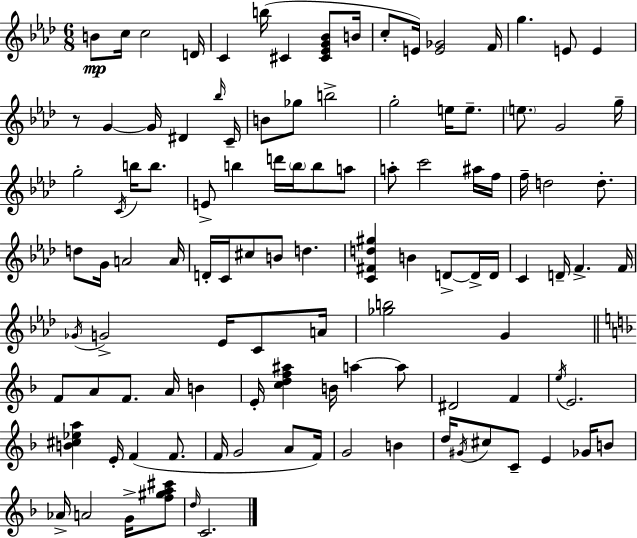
B4/e C5/s C5/h D4/s C4/q B5/s C#4/q [C#4,Eb4,G4,Bb4]/e B4/s C5/e E4/s [E4,Gb4]/h F4/s G5/q. E4/e E4/q R/e G4/q G4/s D#4/q {Bb5/s} C4/s B4/e Gb5/e B5/h G5/h E5/s E5/e. E5/e. G4/h G5/s G5/h {C4/s} B5/s B5/e. E4/e B5/q D6/s B5/s B5/e A5/e A5/e C6/h A#5/s F5/s F5/s D5/h D5/e. D5/e G4/s A4/h A4/s D4/s C4/s C#5/e B4/e D5/q. [C4,F#4,D5,G#5]/q B4/q D4/e D4/s D4/s C4/q D4/s F4/q. F4/s {Gb4/s} G4/h Eb4/s C4/e A4/s [Gb5,B5]/h G4/q F4/e A4/e F4/e. A4/s B4/q E4/s [C5,D5,F5,A#5]/q B4/s A5/q A5/e D#4/h F4/q {E5/s} E4/h. [B4,C#5,Eb5,A5]/q E4/s F4/q F4/e. F4/s G4/h A4/e F4/s G4/h B4/q D5/s {G#4/s} C#5/e C4/e E4/q Gb4/s B4/e Ab4/s A4/h G4/s [F5,G#5,A5,C#6]/e {D5/s} C4/h.